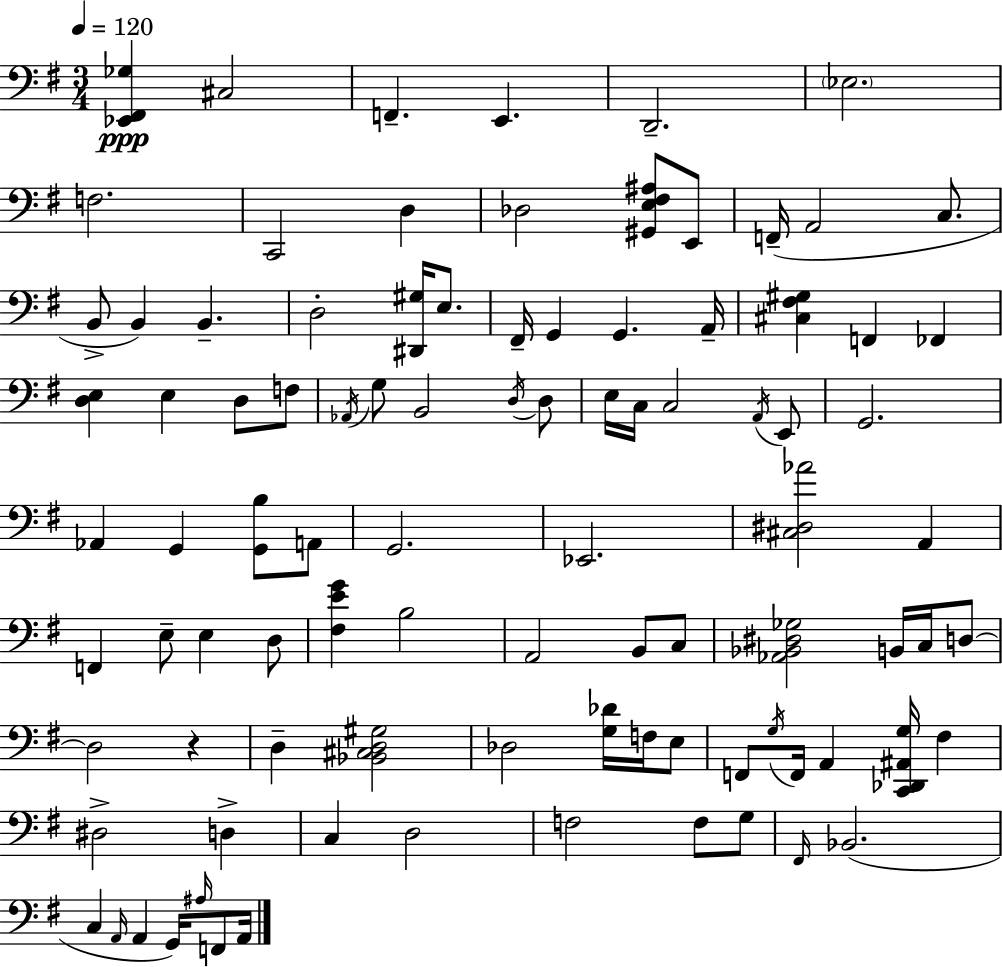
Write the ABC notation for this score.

X:1
T:
M:3/4
L:1/8
Q:1/4=120
K:Em clef=bass
!ppp![_E,,F,,_G,]2 ^C,4 | !tenuto!=F,,3 E,,3 | !tenuto!D,,6 | _E,6 |
=F,6 | C,,4 D,2 | _D,4 [^G,,E,F,^A,] E,, | (!tenuto!=F,,/2 A,,4 C,3/2 |
!accent!B,, B,,2) !tenuto!B,,3 | .D,4 [^D,,^G,]/2 E,3/2 | !tenuto!F,,/2 G,,2 G,,3 !tenuto!A,,/2 | [^C,F,^G,]2 =F,,2 _F,,2 |
[D,E,]2 E,2 D, =F, | {/_A,,/2} G, B,,4 {/D,/2} D, | E,/2 C,/2 C,4 {/A,,/2} E,, | G,,6 |
_A,,2 G,,2 [G,,B,] =A,, | G,,6 | _E,,6 | [^C,^D,_A]4 =A,,2 |
=F,,2 !tenuto!E, E,2 D, | [F,EG]2 B,4 | A,,4 B,, C, | [_A,,_B,,^D,_G,]4 =B,,/2 C,/2 =D,- |
D,4 z2 | !tenuto!D,2 [_B,,^C,D,^G,]4 | _D,4 [G,_D]/2 =F,/2 E, | =F,, {/G,/2} =F,,/2 A,,2 [C,,_D,,^A,,G,]/2 ^F,2 |
!accent!^D,4 !accent!=D,2 | C,2 D,4 | =F,4 =F, G, | {F,,/2} (_B,,6 |
C,2 {A,,/2} A,,2 G,,/2) {^A,/2} =F,, =A,,/2 |]